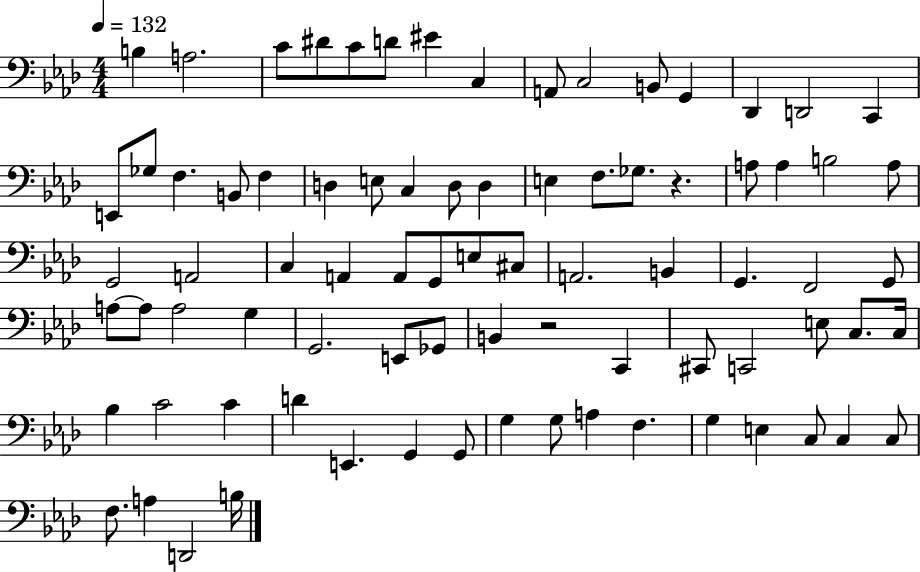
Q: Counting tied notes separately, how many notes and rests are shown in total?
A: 81